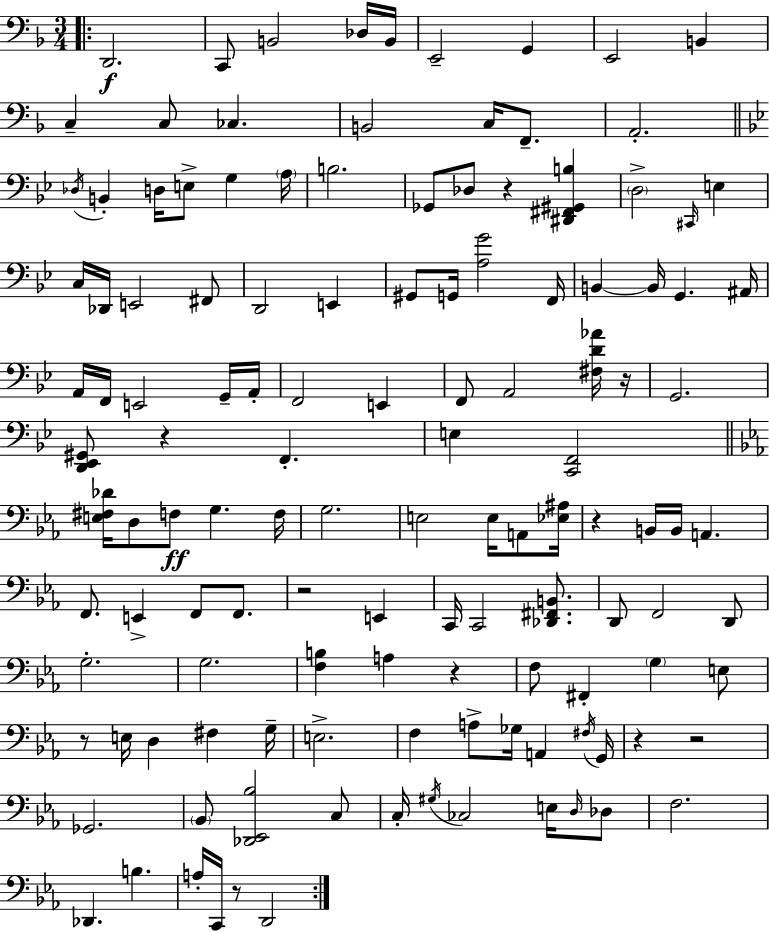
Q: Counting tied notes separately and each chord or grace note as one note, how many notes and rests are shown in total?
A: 127